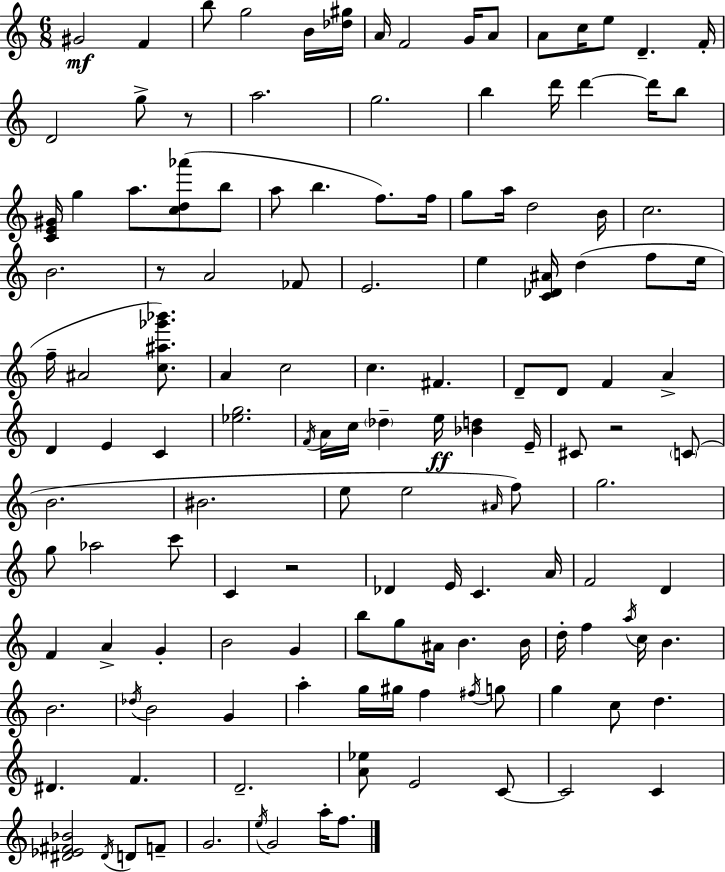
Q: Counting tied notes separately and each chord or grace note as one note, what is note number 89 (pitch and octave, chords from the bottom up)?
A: F4